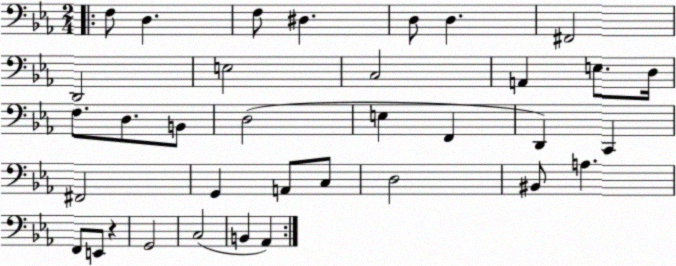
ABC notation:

X:1
T:
M:2/4
L:1/8
K:Eb clef=bass
|: F, D,3 | F, ^D,3 | D, D,3 | ^F,,4 |
D,,4 | =E,4 | C,4 | =A,,2 =E,3/2 D,/2 |
F,3/2 D,3/2 =B,, | (D,4 | =E,2 F,,2 | D,,2) C,,2 |
^F,,4 | G,,2 =A,, C, | D,4 | ^B,, =A,3 |
F,, =E,, z2 | G,,4 | (C,4 | =B,,2 A,,2) :|